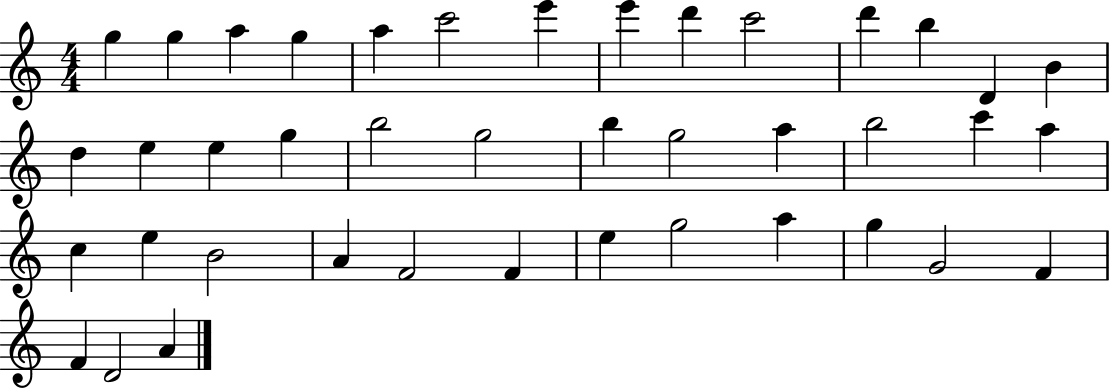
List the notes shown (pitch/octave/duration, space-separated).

G5/q G5/q A5/q G5/q A5/q C6/h E6/q E6/q D6/q C6/h D6/q B5/q D4/q B4/q D5/q E5/q E5/q G5/q B5/h G5/h B5/q G5/h A5/q B5/h C6/q A5/q C5/q E5/q B4/h A4/q F4/h F4/q E5/q G5/h A5/q G5/q G4/h F4/q F4/q D4/h A4/q